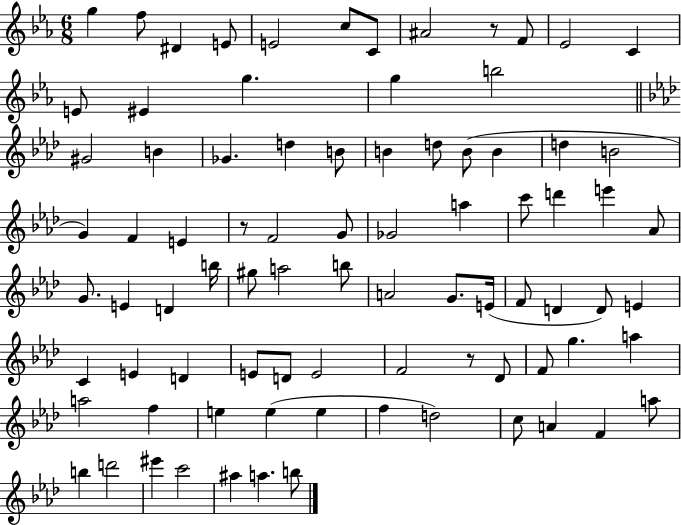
X:1
T:
M:6/8
L:1/8
K:Eb
g2 f ^D2 =E | =E4 c C | ^A4 z F | E4 C2 |
=E ^E2 g3 | g2 =b4 ||
K:Fm
^G4 =B2 | _G3 =d2 =B | =B2 =d (=B =B2 | =d2 =B4 |
G2) F2 =E2 | z F4 G | _G4 =a2 | c' =d'2 =e'2 A |
G3/2 =E2 =D2 =b/2 | ^g =a4 =b | =A4 G3/2 (=E/2 | F =D2 =D) =E2 |
C2 =E2 =D2 | =E =D =E4 | F4 z D | F g3 =a2 |
=a4 f2 | =e2 (=e2 =e2 | f2 =d4) | c =A2 F2 =a |
=b2 =d'4 | ^e'2 c'4 | ^a2 =a3 =b |]